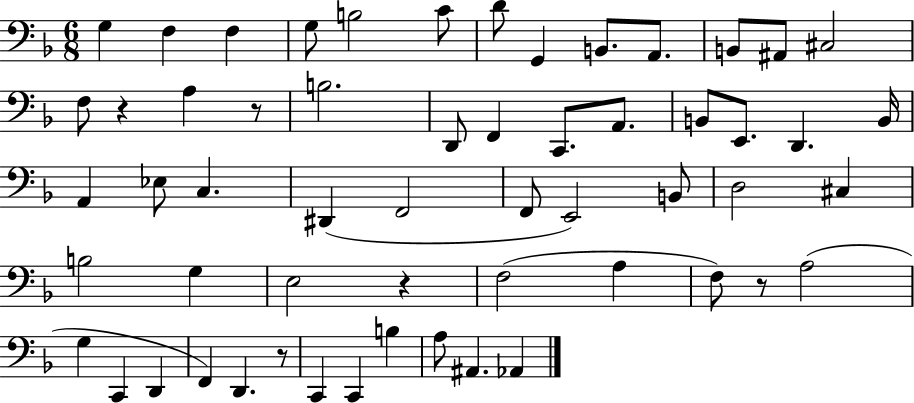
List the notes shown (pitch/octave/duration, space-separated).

G3/q F3/q F3/q G3/e B3/h C4/e D4/e G2/q B2/e. A2/e. B2/e A#2/e C#3/h F3/e R/q A3/q R/e B3/h. D2/e F2/q C2/e. A2/e. B2/e E2/e. D2/q. B2/s A2/q Eb3/e C3/q. D#2/q F2/h F2/e E2/h B2/e D3/h C#3/q B3/h G3/q E3/h R/q F3/h A3/q F3/e R/e A3/h G3/q C2/q D2/q F2/q D2/q. R/e C2/q C2/q B3/q A3/e A#2/q. Ab2/q